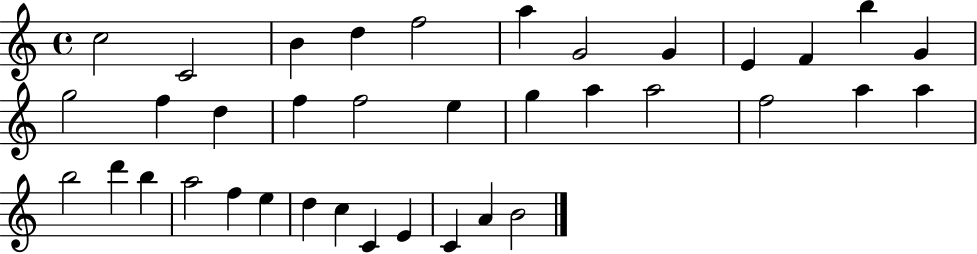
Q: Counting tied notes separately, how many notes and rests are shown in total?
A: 37